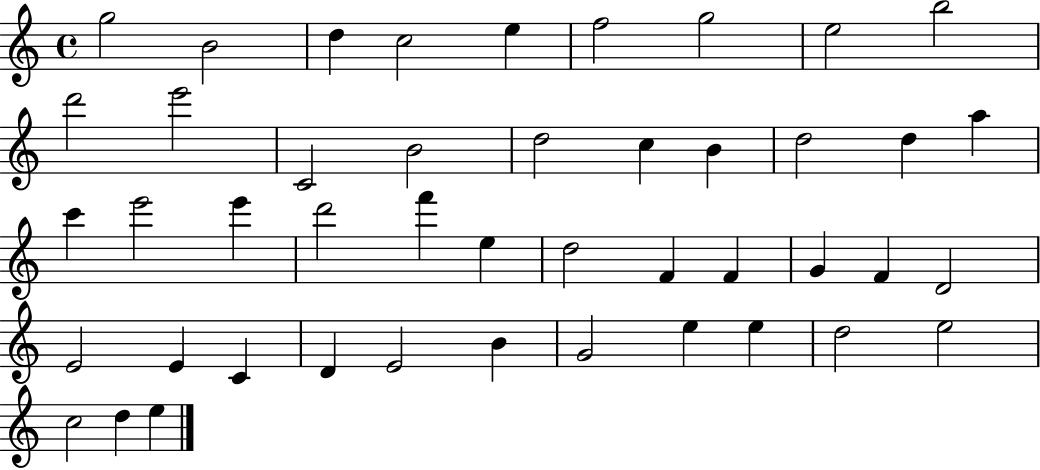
X:1
T:
M:C
L:1/8
K:C
g4 B4 | d2 c4 e2 | f4 g4 | e4 b4 |
d'4 e'4 | C4 B4 | d4 c2 B2 | d4 d2 a2 |
c'2 e'4 e'2 | d'4 f'2 e2 | d4 F2 F2 | G2 F2 D4 |
E4 E2 C2 | D2 E4 B2 | G4 e2 e2 | d4 e4 |
c4 d2 e2 |]